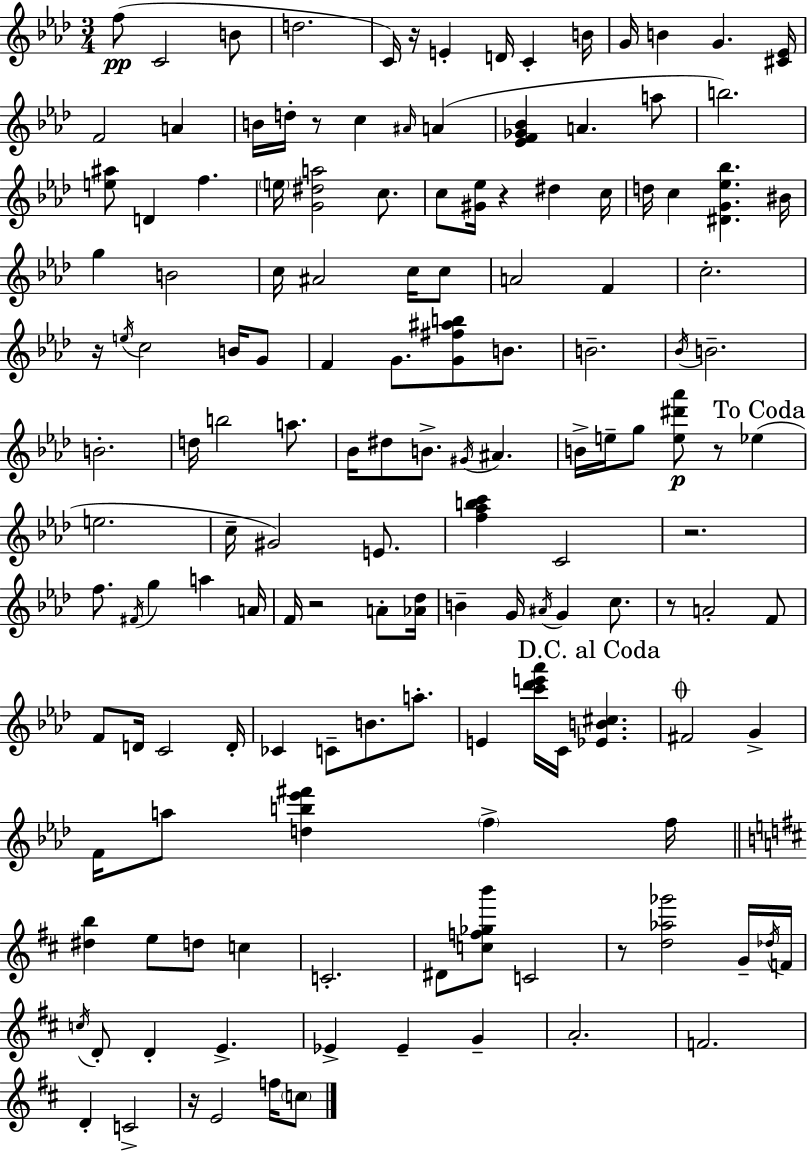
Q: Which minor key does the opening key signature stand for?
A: F minor